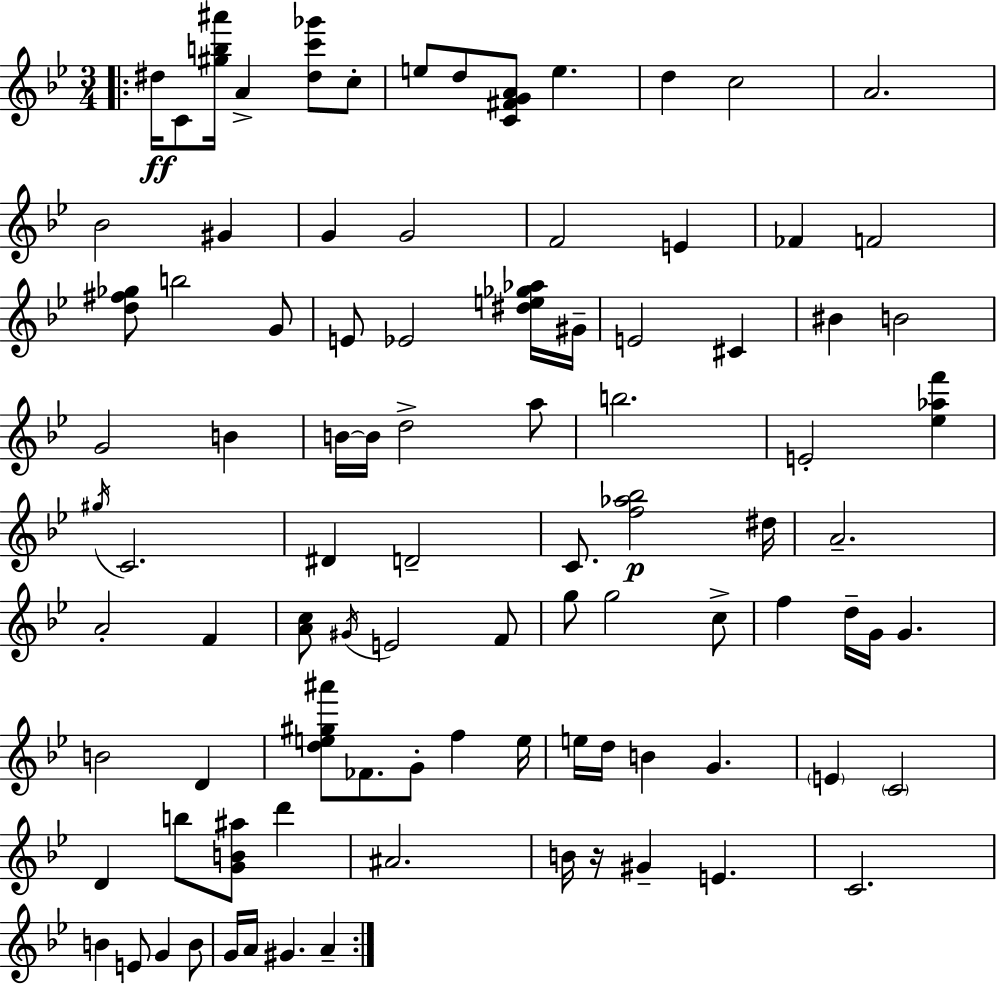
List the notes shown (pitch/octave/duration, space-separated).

D#5/s C4/e [G#5,B5,A#6]/s A4/q [D#5,C6,Gb6]/e C5/e E5/e D5/e [C4,F#4,G4,A4]/e E5/q. D5/q C5/h A4/h. Bb4/h G#4/q G4/q G4/h F4/h E4/q Fb4/q F4/h [D5,F#5,Gb5]/e B5/h G4/e E4/e Eb4/h [D#5,E5,Gb5,Ab5]/s G#4/s E4/h C#4/q B#4/q B4/h G4/h B4/q B4/s B4/s D5/h A5/e B5/h. E4/h [Eb5,Ab5,F6]/q {G#5/s} C4/h. D#4/q D4/h C4/e. [F5,Ab5,Bb5]/h D#5/s A4/h. A4/h F4/q [A4,C5]/e {G#4/s} E4/h F4/e G5/e G5/h C5/e F5/q D5/s G4/s G4/q. B4/h D4/q [D5,E5,G#5,A#6]/e Fb4/e. G4/e F5/q E5/s E5/s D5/s B4/q G4/q. E4/q C4/h D4/q B5/e [G4,B4,A#5]/e D6/q A#4/h. B4/s R/s G#4/q E4/q. C4/h. B4/q E4/e G4/q B4/e G4/s A4/s G#4/q. A4/q